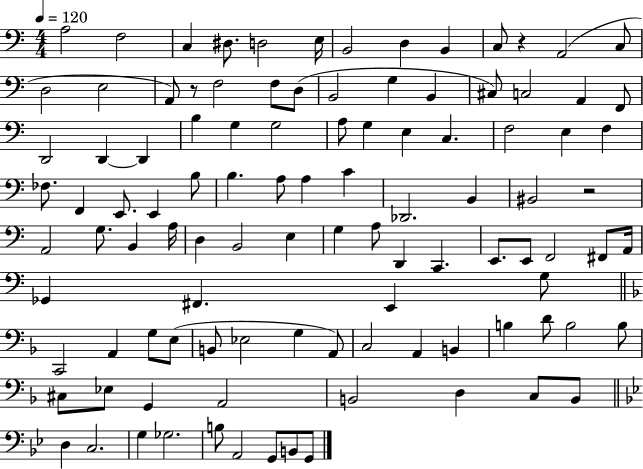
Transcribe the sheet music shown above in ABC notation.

X:1
T:
M:4/4
L:1/8
Q:1/4=120
K:C clef=bass
A,4 F,4 | C,2 ^D,3/2 =D,4 E,/2 | B,,4 D,2 B,,2 | C, z2 (A,,4 C, |
D,4 E,4 | A,,) z F,4 F, (D, | B,,4 G,2 B,,2 | ^C,) =C,4 A,,2 F,, |
D,,4 D,,2- D,,2 | B,2 G,2 G,4 | A, G,2 E,2 C,3 | F,4 E,2 F,2 |
_F,3/2 =F,,2 E,,3/2 E,,2 B, | B,3 A, A,2 C2 | _D,,6 B,,2 | ^B,,4 z4 |
A,,4 G,3/2 B,,2 A,/2 | D,2 B,,4 E,2 | G,2 A, D,,2 C,,3 | E,,3/2 E,, F,,4 ^F,, A,,/2 |
_G,,2 ^F,,3 E,,2 =G, ||
K:F clef=bass
C,,4 A,,2 G, (E, | =B,, _E,4 G,2 A,,) | C,4 A,,2 =B,,2 | =B,2 D =B,4 =B, |
^C, _E, G,,2 A,,4 | =B,,4 D,2 C, =B,, ||
K:Bb clef=bass
D,2 C,6 | G,2 _G,6 | =B, A,,4 G,, =B,, G,, |]